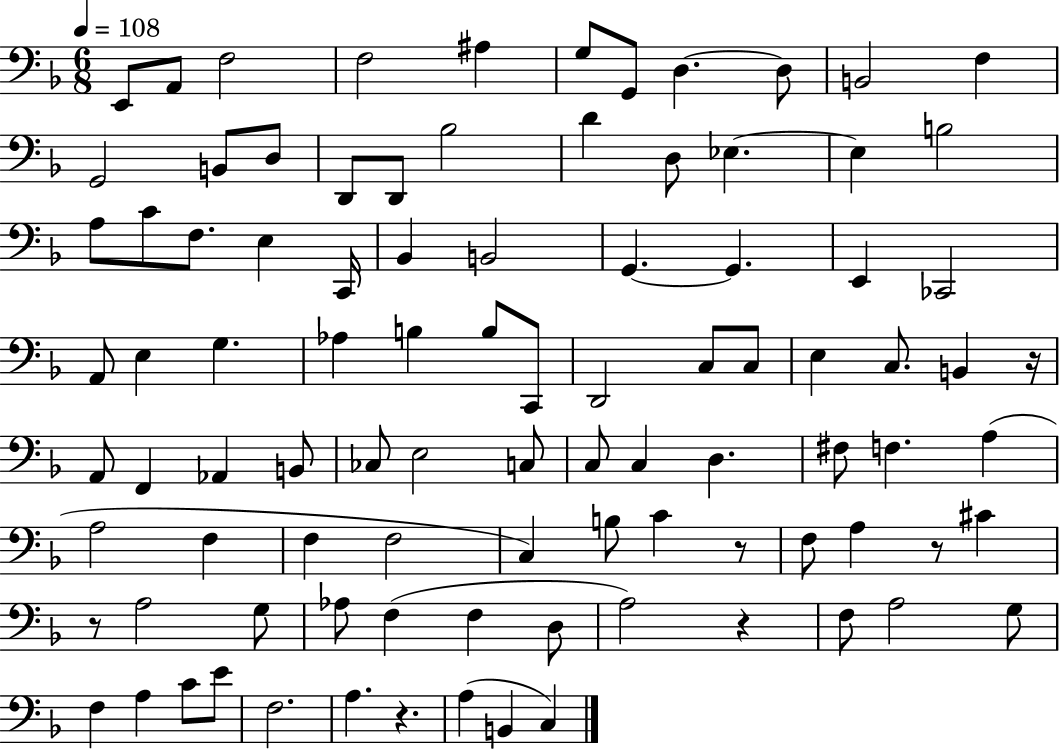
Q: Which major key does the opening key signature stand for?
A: F major